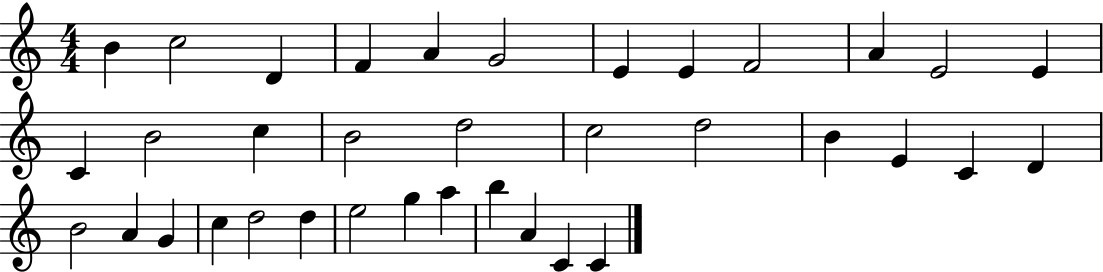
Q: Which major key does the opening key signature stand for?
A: C major